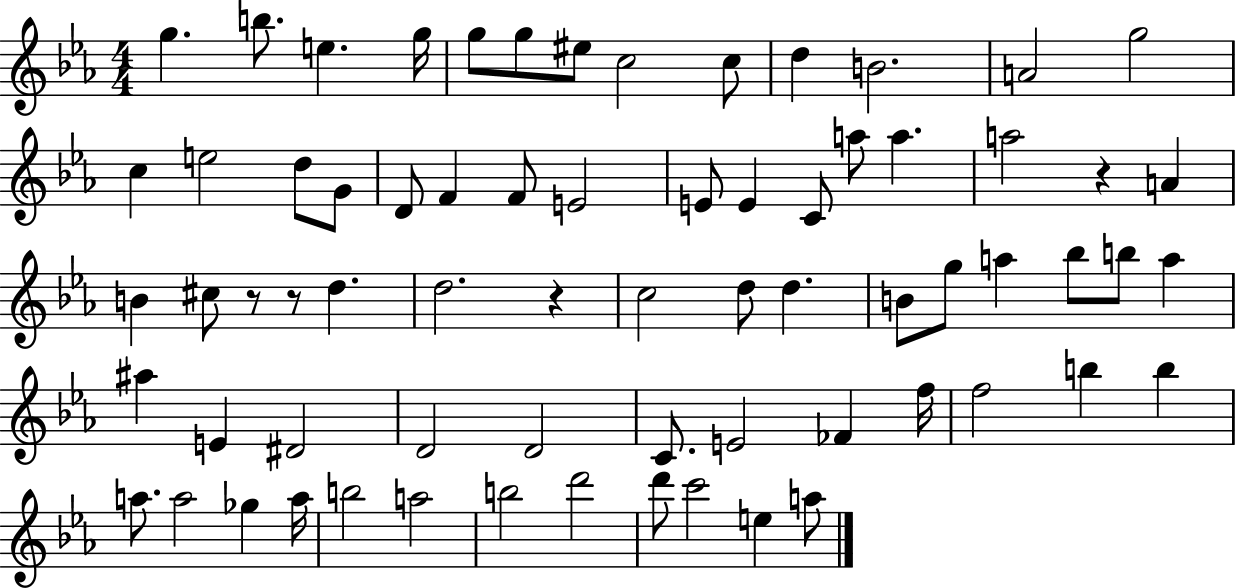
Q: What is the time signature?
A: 4/4